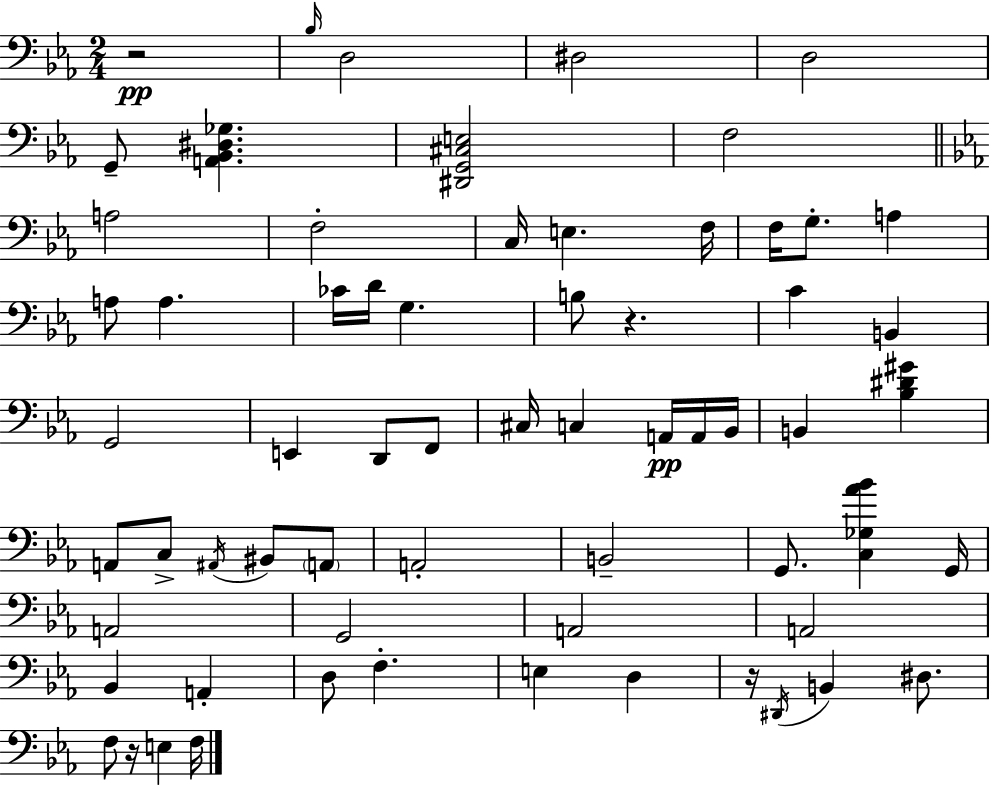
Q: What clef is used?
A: bass